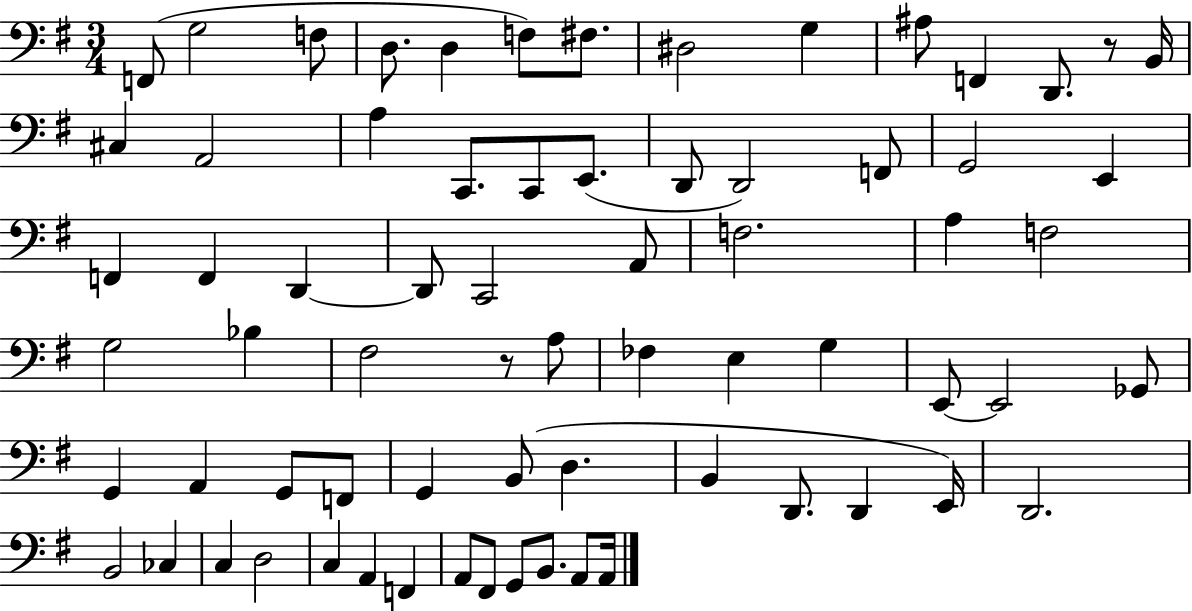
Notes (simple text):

F2/e G3/h F3/e D3/e. D3/q F3/e F#3/e. D#3/h G3/q A#3/e F2/q D2/e. R/e B2/s C#3/q A2/h A3/q C2/e. C2/e E2/e. D2/e D2/h F2/e G2/h E2/q F2/q F2/q D2/q D2/e C2/h A2/e F3/h. A3/q F3/h G3/h Bb3/q F#3/h R/e A3/e Fb3/q E3/q G3/q E2/e E2/h Gb2/e G2/q A2/q G2/e F2/e G2/q B2/e D3/q. B2/q D2/e. D2/q E2/s D2/h. B2/h Cb3/q C3/q D3/h C3/q A2/q F2/q A2/e F#2/e G2/e B2/e. A2/e A2/s